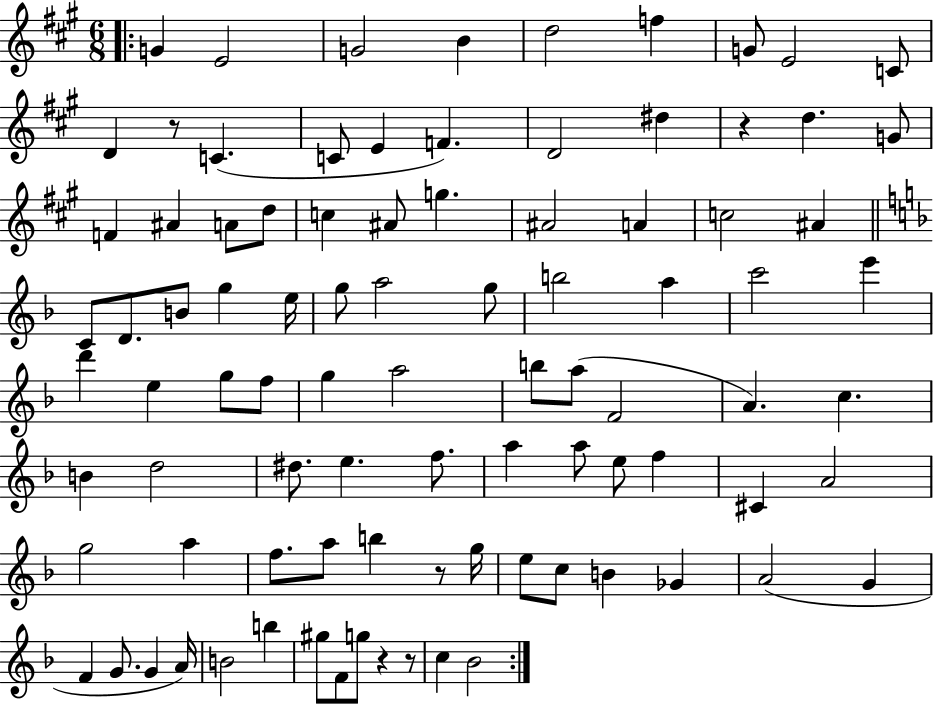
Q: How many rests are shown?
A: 5